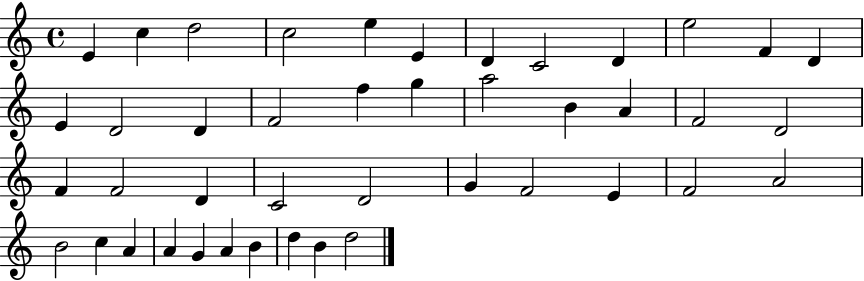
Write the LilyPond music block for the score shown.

{
  \clef treble
  \time 4/4
  \defaultTimeSignature
  \key c \major
  e'4 c''4 d''2 | c''2 e''4 e'4 | d'4 c'2 d'4 | e''2 f'4 d'4 | \break e'4 d'2 d'4 | f'2 f''4 g''4 | a''2 b'4 a'4 | f'2 d'2 | \break f'4 f'2 d'4 | c'2 d'2 | g'4 f'2 e'4 | f'2 a'2 | \break b'2 c''4 a'4 | a'4 g'4 a'4 b'4 | d''4 b'4 d''2 | \bar "|."
}